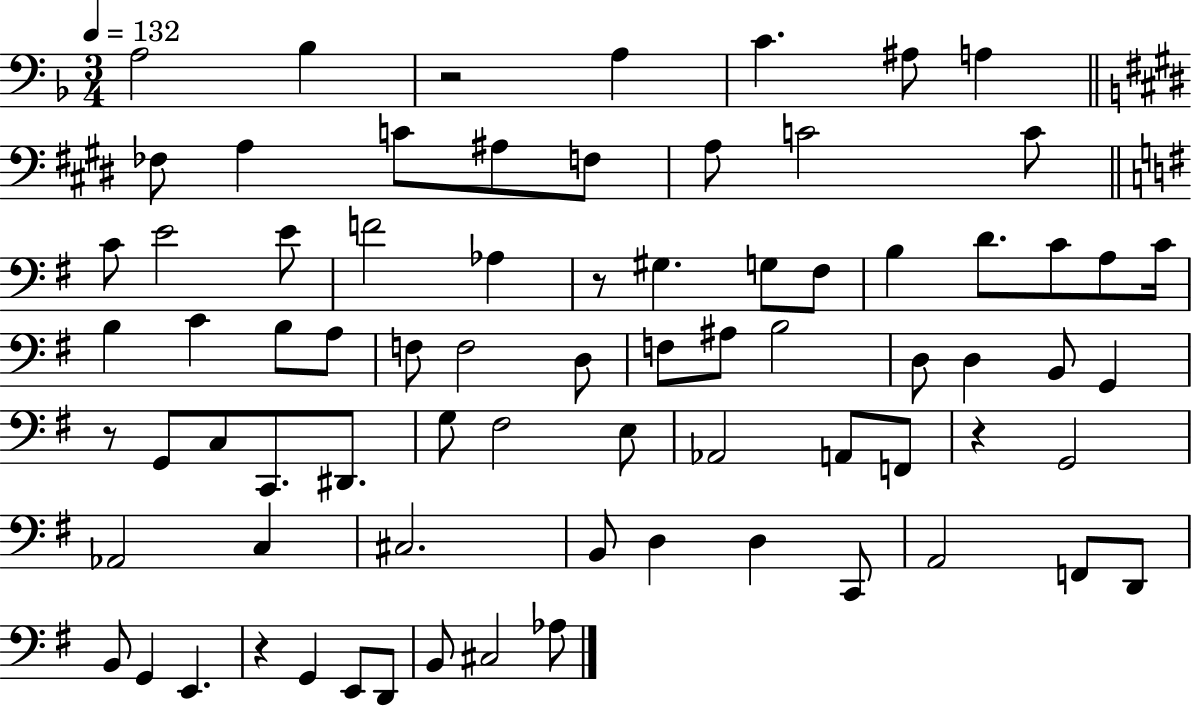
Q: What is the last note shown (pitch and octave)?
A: Ab3